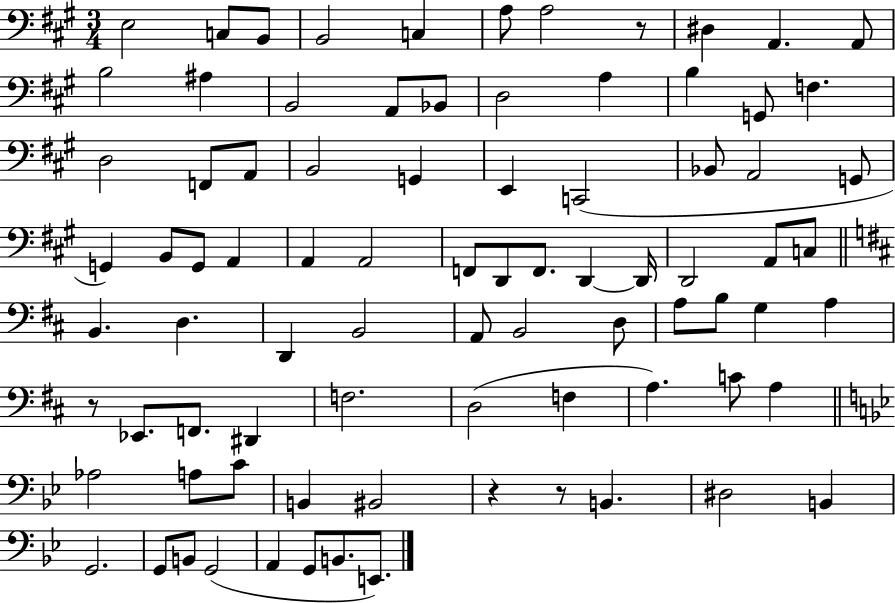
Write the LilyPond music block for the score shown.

{
  \clef bass
  \numericTimeSignature
  \time 3/4
  \key a \major
  e2 c8 b,8 | b,2 c4 | a8 a2 r8 | dis4 a,4. a,8 | \break b2 ais4 | b,2 a,8 bes,8 | d2 a4 | b4 g,8 f4. | \break d2 f,8 a,8 | b,2 g,4 | e,4 c,2( | bes,8 a,2 g,8 | \break g,4) b,8 g,8 a,4 | a,4 a,2 | f,8 d,8 f,8. d,4~ d,16 | d,2 a,8 c8 | \break \bar "||" \break \key b \minor b,4. d4. | d,4 b,2 | a,8 b,2 d8 | a8 b8 g4 a4 | \break r8 ees,8. f,8. dis,4 | f2. | d2( f4 | a4.) c'8 a4 | \break \bar "||" \break \key g \minor aes2 a8 c'8 | b,4 bis,2 | r4 r8 b,4. | dis2 b,4 | \break g,2. | g,8 b,8 g,2( | a,4 g,8 b,8. e,8.) | \bar "|."
}